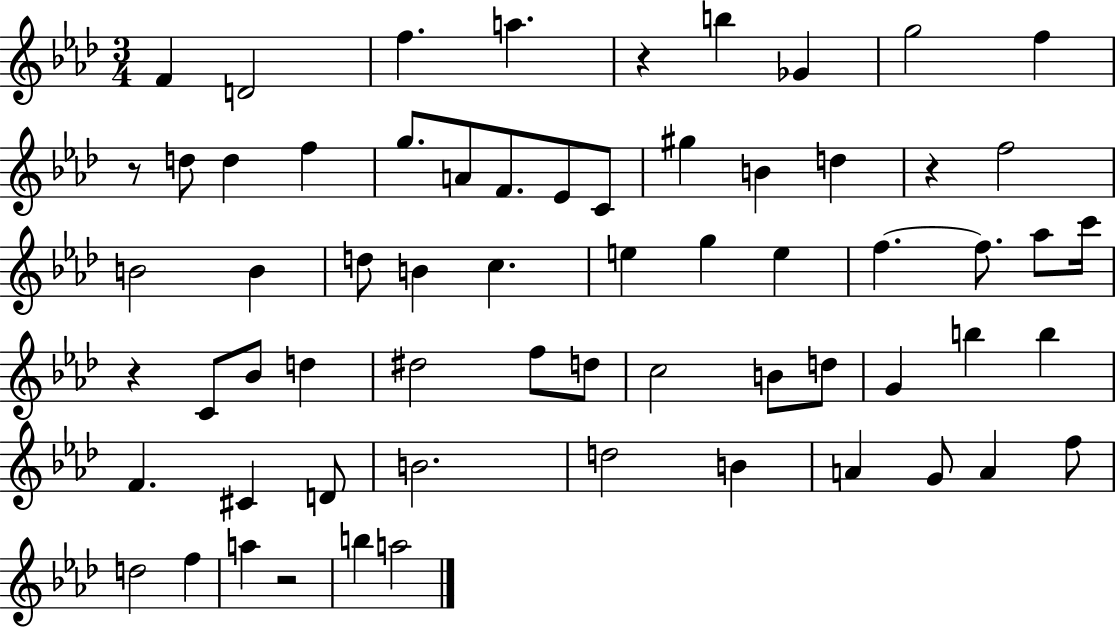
{
  \clef treble
  \numericTimeSignature
  \time 3/4
  \key aes \major
  f'4 d'2 | f''4. a''4. | r4 b''4 ges'4 | g''2 f''4 | \break r8 d''8 d''4 f''4 | g''8. a'8 f'8. ees'8 c'8 | gis''4 b'4 d''4 | r4 f''2 | \break b'2 b'4 | d''8 b'4 c''4. | e''4 g''4 e''4 | f''4.~ f''8. aes''8 c'''16 | \break r4 c'8 bes'8 d''4 | dis''2 f''8 d''8 | c''2 b'8 d''8 | g'4 b''4 b''4 | \break f'4. cis'4 d'8 | b'2. | d''2 b'4 | a'4 g'8 a'4 f''8 | \break d''2 f''4 | a''4 r2 | b''4 a''2 | \bar "|."
}